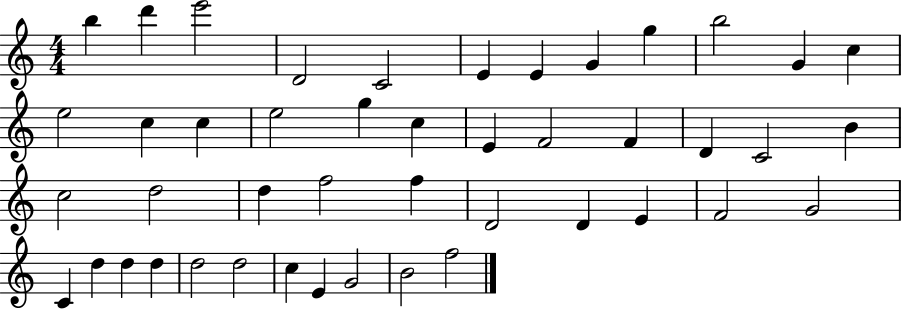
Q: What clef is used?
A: treble